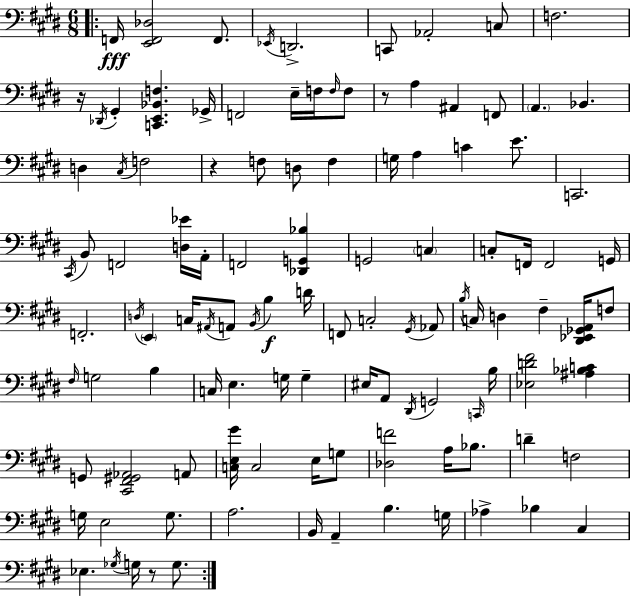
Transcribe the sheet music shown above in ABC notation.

X:1
T:
M:6/8
L:1/8
K:E clef=bass
|: !fff!=F,,/2 [E,,=F,,_D,]4 =F,,3/2 | {/_E,,/2} !accent!=D,,6 | =C,, ._A,,4 =C, | =F,6 |
z/2 {/_D,,/2} .G,,2 [=C,,E,,_B,,=F,]3 !accent!_G,,/2 | =F,,4 !tenuto!E,/2 =F,/2 {=F,/2} =F, | z A,2 ^A,,2 =F,, | A,,3 _B,,3 |
=D,2 {/C,/2} =F,4 | z2 =F, =D, =F,2 | =G,/2 A,2 =C2 E3/2 | =C,,6 |
{/C,,/2} B,, =F,,4 [=D,_E]/2 .A,,/2 | =F,,4 [_D,,=G,,_B,]2 | =G,,4 =C,2 | .=C, =F,,/2 =F,,4 =G,,/2 |
.=F,,6 | {/=D,/2} E,,2 =C,/2 {/^A,,/2} =A,, {/B,,/2} !f!B,2 =D/2 | =F,, .=C,4 {/G,,/2} _A,, | {/B,/2} =C,/2 =D,2 !tenuto!F,2 [^D,,_E,,_G,,A,,]/2 =F, |
{F,/2} =G,4 B,2 | =C,/2 E,3 =G,/2 !tenuto!=G,2 | ^E,/2 A,, {/D,,/2} =G,,4 {=C,,/2} B,/2 | [_E,=DF]4 [^A,_B,=C]2 |
=G,, [C,,F,,^G,,_A,,]4 =A,, | [=C,E,G]/2 =C,4 E,/2 =G, | [_D,=F]4 A,/2 _B,3/2 | !tenuto!=D2 =F,4 |
=G,/2 E,4 =G,3/2 | A,6 | B,,/2 !tenuto!A,,2 B,3 =G,/2 | !accent!_A,2 _B,2 C,2 |
_E,3 {/_G,/2} =G,/2 z =G,3/2 :|